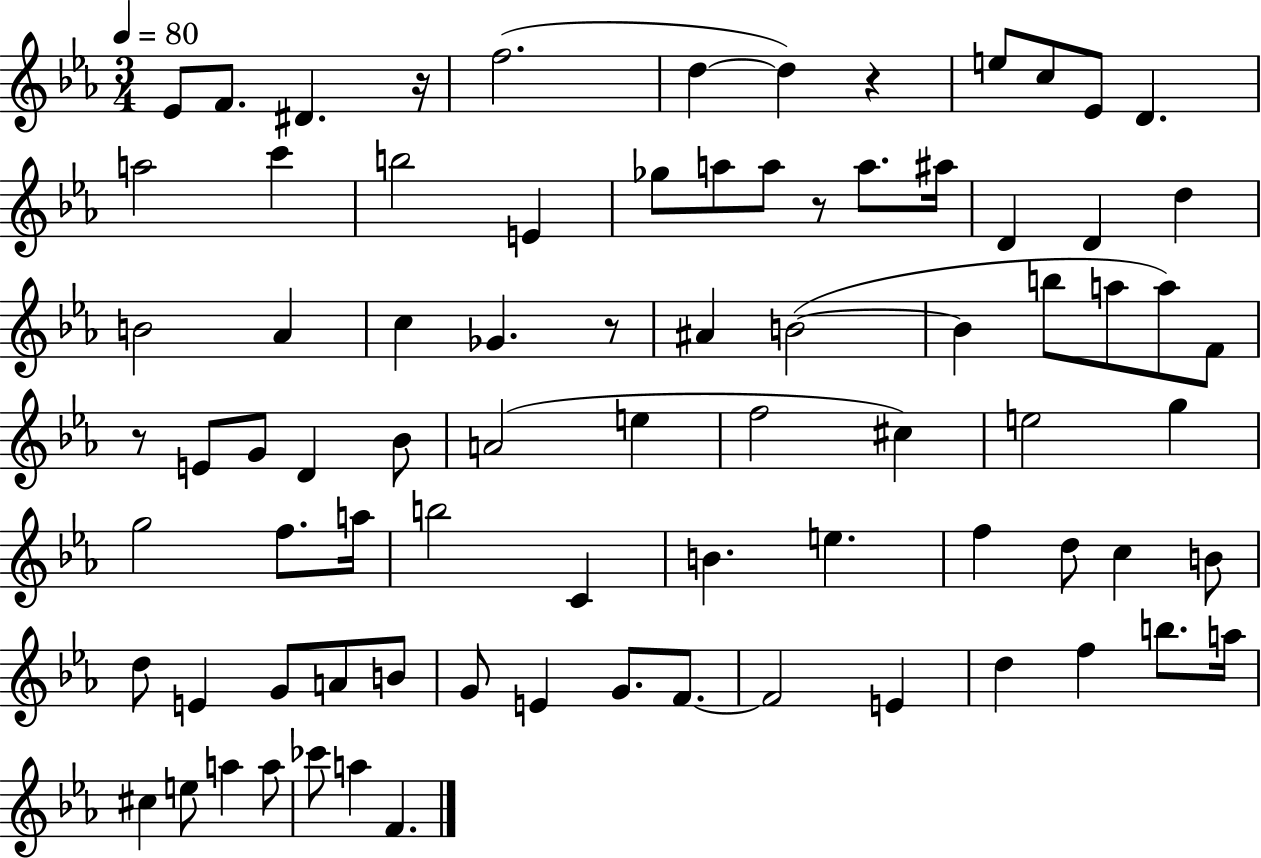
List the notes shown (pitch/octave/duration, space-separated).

Eb4/e F4/e. D#4/q. R/s F5/h. D5/q D5/q R/q E5/e C5/e Eb4/e D4/q. A5/h C6/q B5/h E4/q Gb5/e A5/e A5/e R/e A5/e. A#5/s D4/q D4/q D5/q B4/h Ab4/q C5/q Gb4/q. R/e A#4/q B4/h B4/q B5/e A5/e A5/e F4/e R/e E4/e G4/e D4/q Bb4/e A4/h E5/q F5/h C#5/q E5/h G5/q G5/h F5/e. A5/s B5/h C4/q B4/q. E5/q. F5/q D5/e C5/q B4/e D5/e E4/q G4/e A4/e B4/e G4/e E4/q G4/e. F4/e. F4/h E4/q D5/q F5/q B5/e. A5/s C#5/q E5/e A5/q A5/e Cb6/e A5/q F4/q.